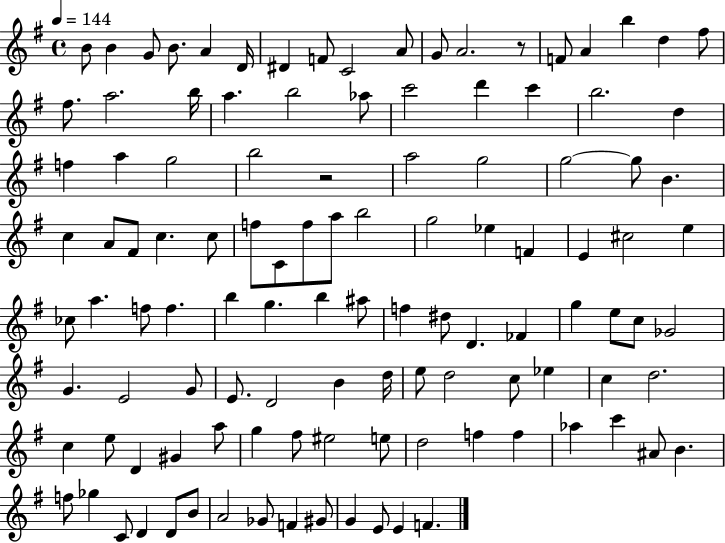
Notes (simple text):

B4/e B4/q G4/e B4/e. A4/q D4/s D#4/q F4/e C4/h A4/e G4/e A4/h. R/e F4/e A4/q B5/q D5/q F#5/e F#5/e. A5/h. B5/s A5/q. B5/h Ab5/e C6/h D6/q C6/q B5/h. D5/q F5/q A5/q G5/h B5/h R/h A5/h G5/h G5/h G5/e B4/q. C5/q A4/e F#4/e C5/q. C5/e F5/e C4/e F5/e A5/e B5/h G5/h Eb5/q F4/q E4/q C#5/h E5/q Cb5/e A5/q. F5/e F5/q. B5/q G5/q. B5/q A#5/e F5/q D#5/e D4/q. Fb4/q G5/q E5/e C5/e Gb4/h G4/q. E4/h G4/e E4/e. D4/h B4/q D5/s E5/e D5/h C5/e Eb5/q C5/q D5/h. C5/q E5/e D4/q G#4/q A5/e G5/q F#5/e E#5/h E5/e D5/h F5/q F5/q Ab5/q C6/q A#4/e B4/q. F5/e Gb5/q C4/e D4/q D4/e B4/e A4/h Gb4/e F4/q G#4/e G4/q E4/e E4/q F4/q.